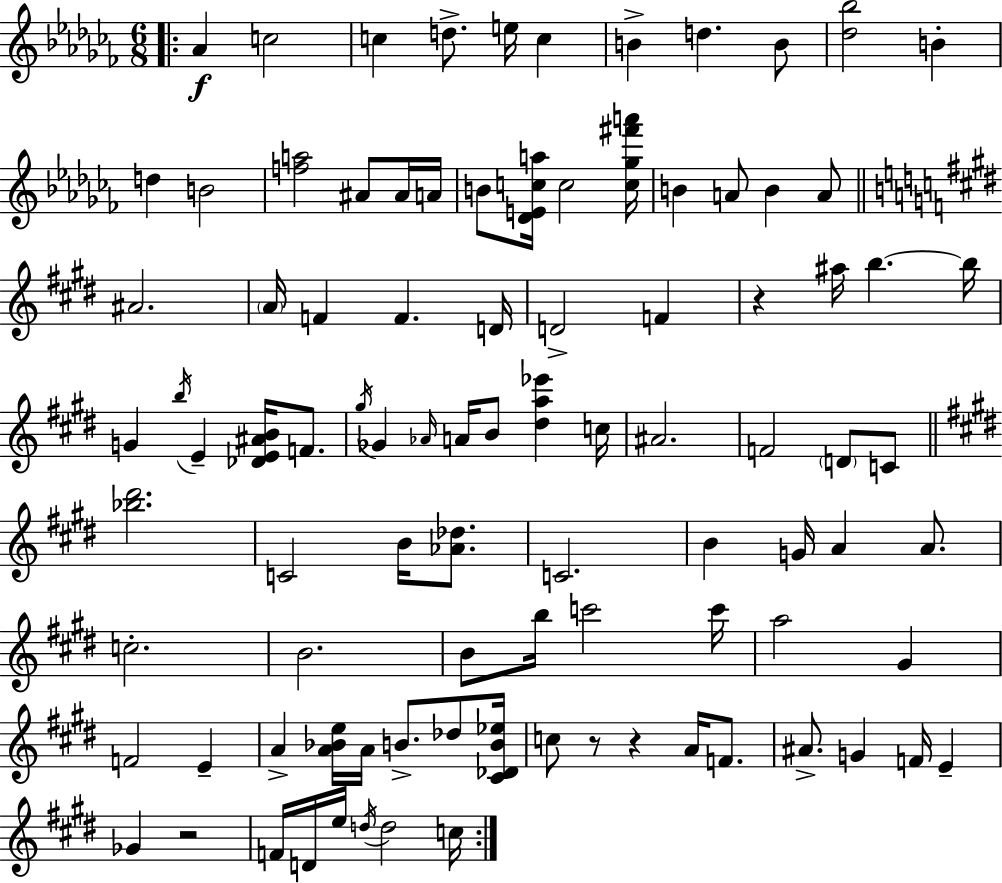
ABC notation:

X:1
T:
M:6/8
L:1/8
K:Abm
|: !f!A2 =c4 | =c2 !accent!=d3/2 =e/2 =c2 | !accent!=B2 =d3 =B | [db]4 .=B2 |
=d2 =B4 | [=f=a]4 ^A ^A/2 =A/2 | =B [D=E=c=a]/2 =c4 [=cg^f'=a']/2 | =B2 =A =B2 =A ||
K:E
^A6 | A/2 =F2 =F3 =D/2 | !accent!=D4 =F2 | z2 ^a/2 b3- b/2 |
=G2 {/b/2} !tenuto!E2 [_DE^AB]/2 =F3/2 | {/g/2} _G2 {_A/2} =A/2 B [d=a_e']2 =c/2 | ^A6 | =F4 =D =C ||
K:E
[_bd']6 | =C4 B/2 [_A_d]3/2 | =C6 | B2 =G/2 A2 A3/2 |
.=c6 | B6 | B b/2 =c'4 =c'/2 | a4 G2 |
=F4 !tenuto!E2 | !accent!A2 [A_Be]/2 A/2 !accent!=B3/2 _d [C_D=B_e]/2 | =c z z2 A/2 =F3/2 | !accent!^A3/2 =G2 =F/2 !tenuto!E2 |
_G2 z4 | =F/2 =D/2 e/2 {/=d/2} =d4 =c/2 :|